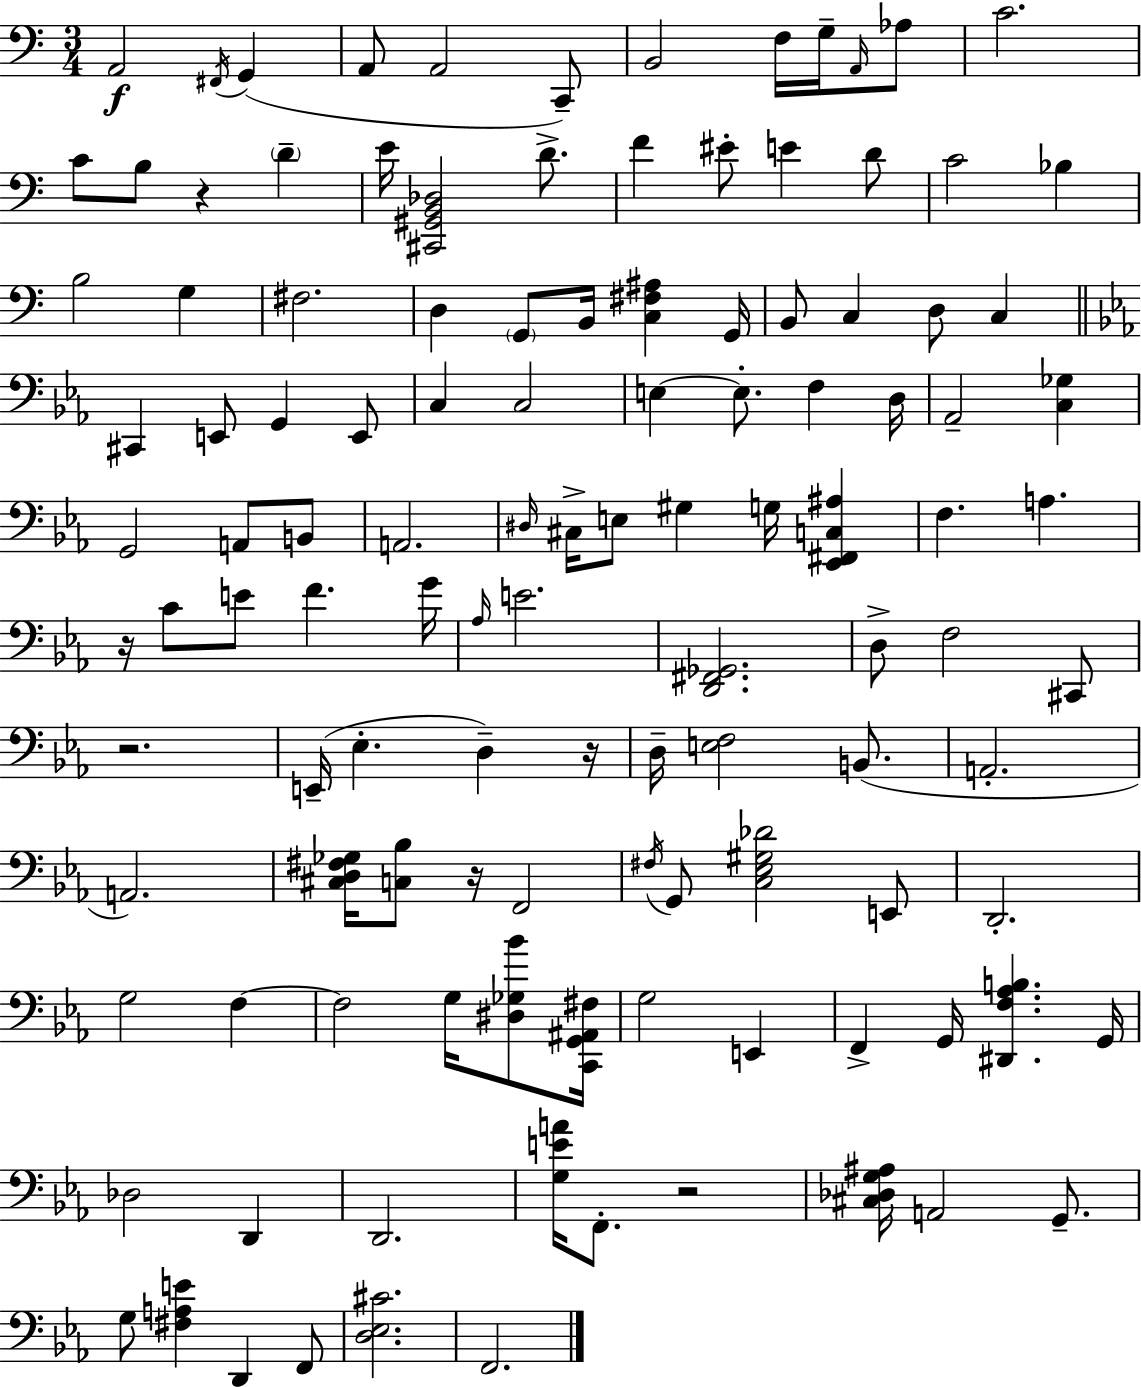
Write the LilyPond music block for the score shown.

{
  \clef bass
  \numericTimeSignature
  \time 3/4
  \key a \minor
  a,2\f \acciaccatura { fis,16 }( g,4 | a,8 a,2 c,8--) | b,2 f16 g16-- \grace { a,16 } aes8 | c'2. | \break c'8 b8 r4 \parenthesize d'4-- | e'16 <cis, gis, b, des>2 d'8.-> | f'4 eis'8-. e'4 d'8 | c'2 bes4 | \break b2 g4 | fis2. | d4 \parenthesize g,8 b,16 <c fis ais>4 g,16 | b,8 c4 d8 c4 | \break \bar "||" \break \key ees \major cis,4 e,8 g,4 e,8 | c4 c2 | e4~ e8.-. f4 d16 | aes,2-- <c ges>4 | \break g,2 a,8 b,8 | a,2. | \grace { dis16 } cis16-> e8 gis4 g16 <ees, fis, c ais>4 | f4. a4. | \break r16 c'8 e'8 f'4. g'16 | \grace { aes16 } e'2. | <d, fis, ges,>2. | d8-> f2 cis,8 | \break r2. | e,16--( ees4.-. d4--) r16 | d16-- <e f>2 b,8.( | a,2.-. | \break a,2.) | <cis d fis ges>16 <c bes>8 r16 f,2 | \acciaccatura { fis16 } g,8 <c ees gis des'>2 e,8 | d,2.-. | \break g2 f4~ | f2 g16 <dis ges bes'>8 <c, g, ais, fis>16 | g2 e,4 | f,4-> g,16 <dis, f aes b>4. g,16 | \break des2 d,4 | d,2. | <g e' a'>16 f,8.-. r2 | <cis des g ais>16 a,2 g,8.-- | \break g8 <fis a e'>4 d,4 f,8 | <d ees cis'>2. | f,2. | \bar "|."
}